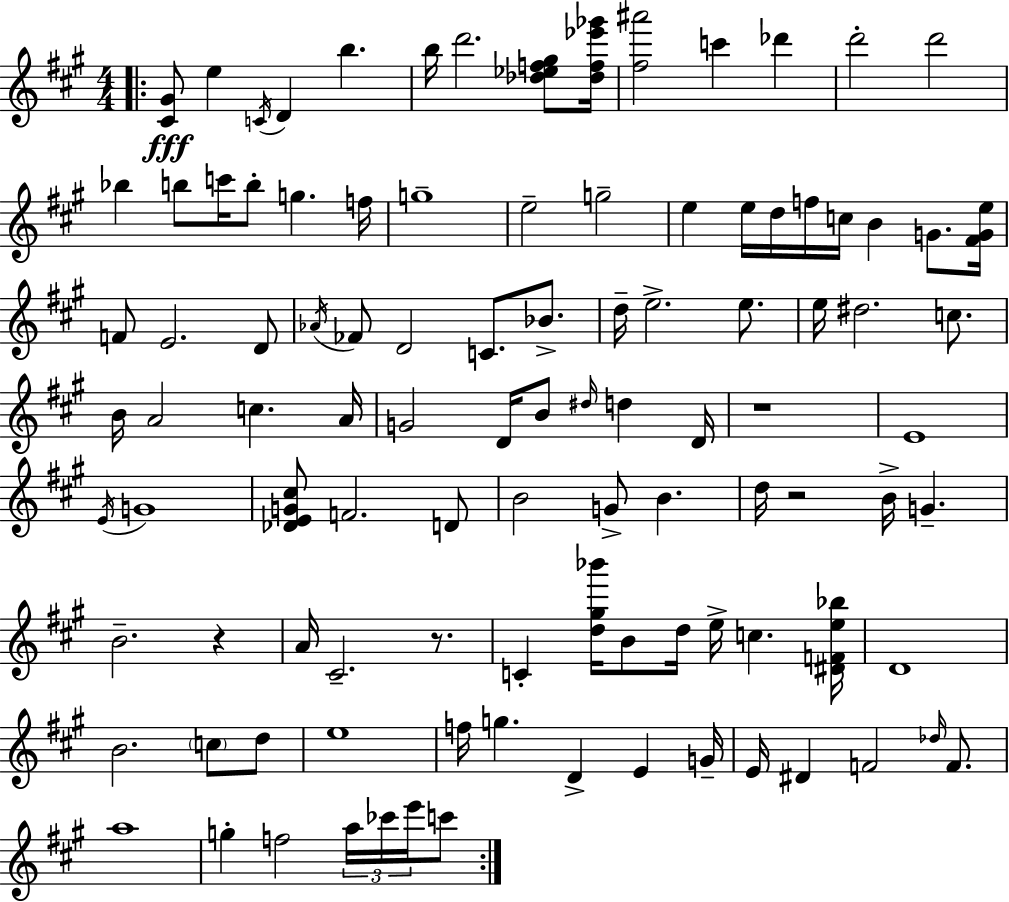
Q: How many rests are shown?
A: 4